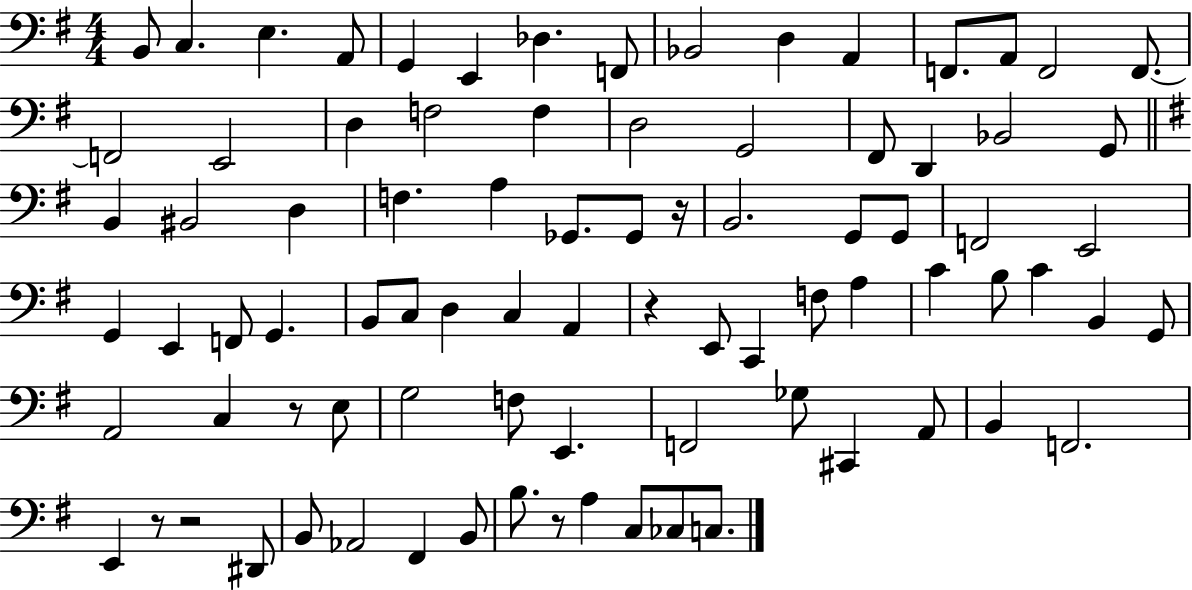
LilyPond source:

{
  \clef bass
  \numericTimeSignature
  \time 4/4
  \key g \major
  b,8 c4. e4. a,8 | g,4 e,4 des4. f,8 | bes,2 d4 a,4 | f,8. a,8 f,2 f,8.~ | \break f,2 e,2 | d4 f2 f4 | d2 g,2 | fis,8 d,4 bes,2 g,8 | \break \bar "||" \break \key g \major b,4 bis,2 d4 | f4. a4 ges,8. ges,8 r16 | b,2. g,8 g,8 | f,2 e,2 | \break g,4 e,4 f,8 g,4. | b,8 c8 d4 c4 a,4 | r4 e,8 c,4 f8 a4 | c'4 b8 c'4 b,4 g,8 | \break a,2 c4 r8 e8 | g2 f8 e,4. | f,2 ges8 cis,4 a,8 | b,4 f,2. | \break e,4 r8 r2 dis,8 | b,8 aes,2 fis,4 b,8 | b8. r8 a4 c8 ces8 c8. | \bar "|."
}